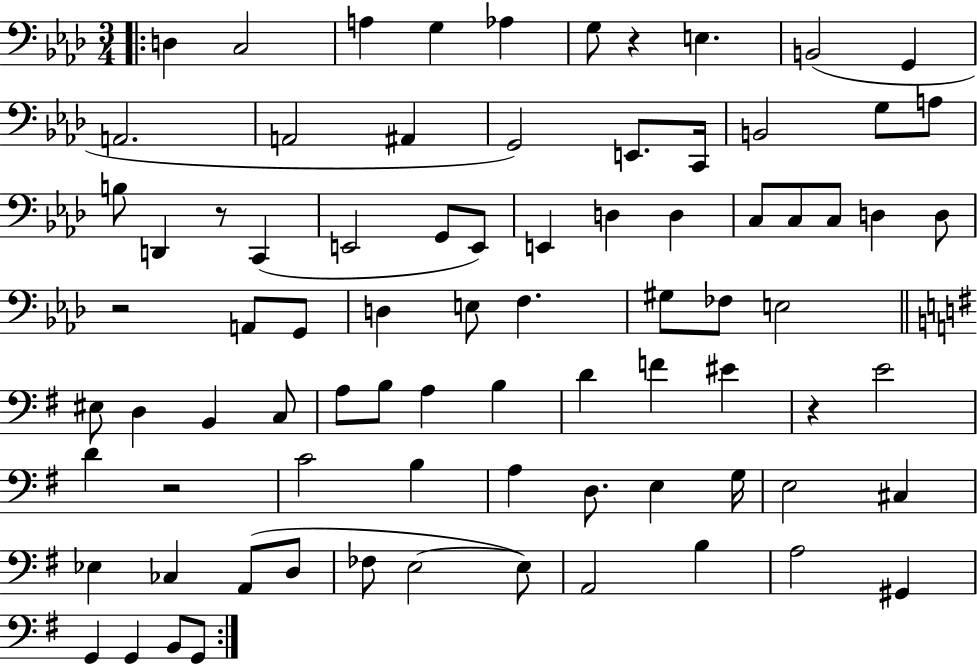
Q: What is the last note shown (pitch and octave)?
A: G2